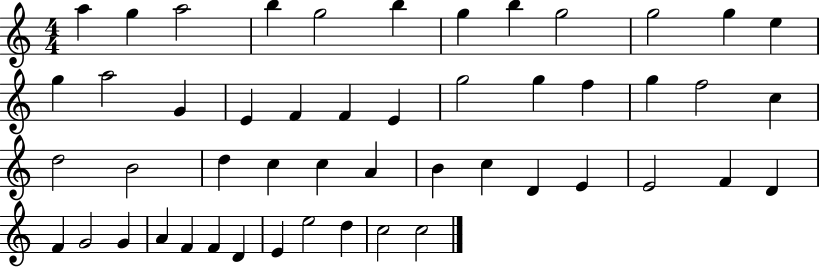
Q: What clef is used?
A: treble